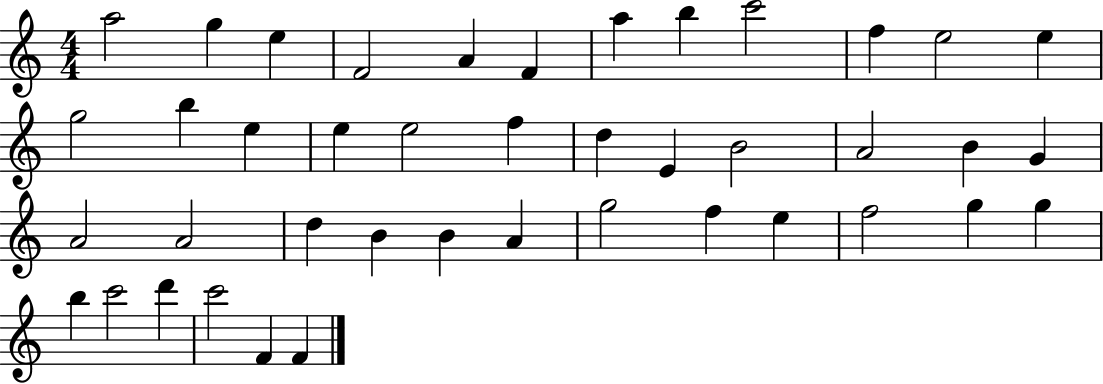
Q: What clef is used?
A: treble